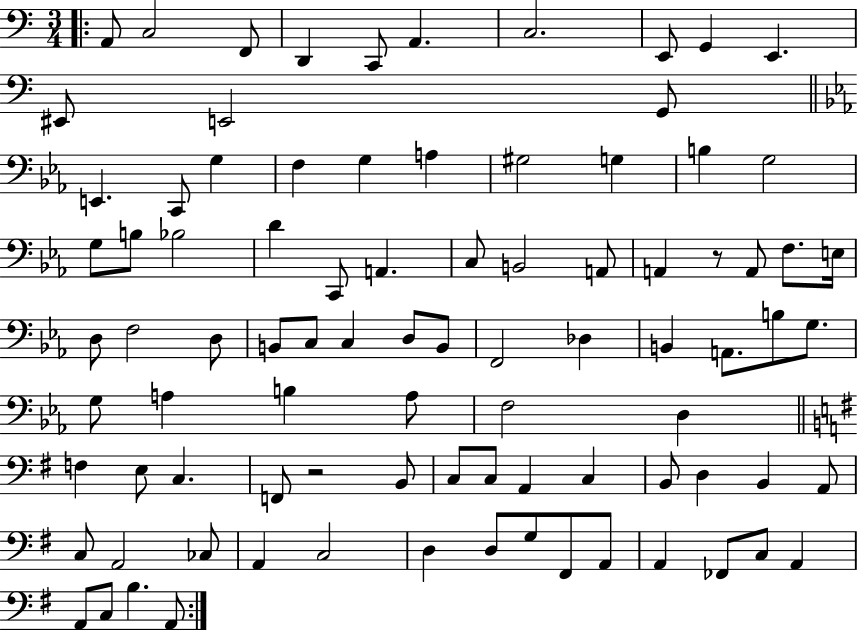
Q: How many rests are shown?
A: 2